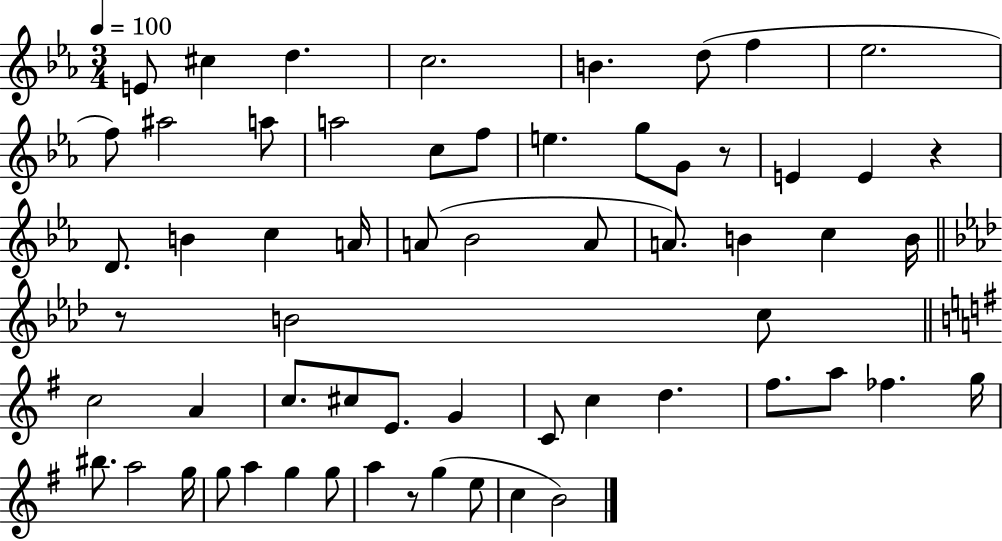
X:1
T:
M:3/4
L:1/8
Q:1/4=100
K:Eb
=E ^c2 d3 | c6 | =B3 (d f2 | e6 |
f) ^a4 =a | =a4 c f | =e3 g G z | =E2 =E2 z2 |
D3/2 =B2 c2 =A/2 | (=A B4 =A | =A3/2) =B2 c2 =B/2 ||
K:Fm
z =B4 c ||
K:G
c4 A2 | c3/2 ^c E3/2 G2 | C c2 d3 | f3/2 a _f3 g/2 |
^b3/2 a4 g/2 | g a2 g2 g | a2 z (g2 e | c2 B4) |]